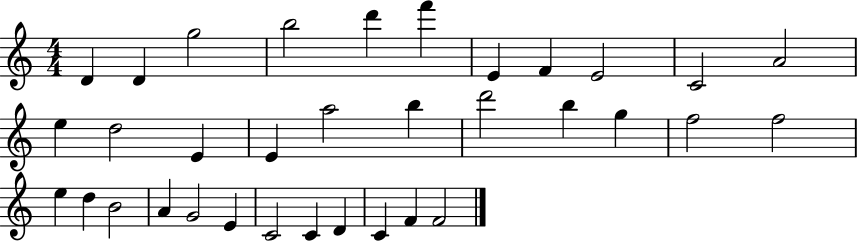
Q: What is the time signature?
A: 4/4